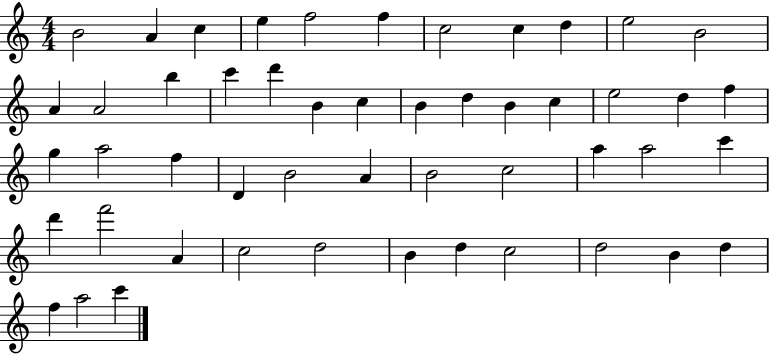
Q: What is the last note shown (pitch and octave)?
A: C6